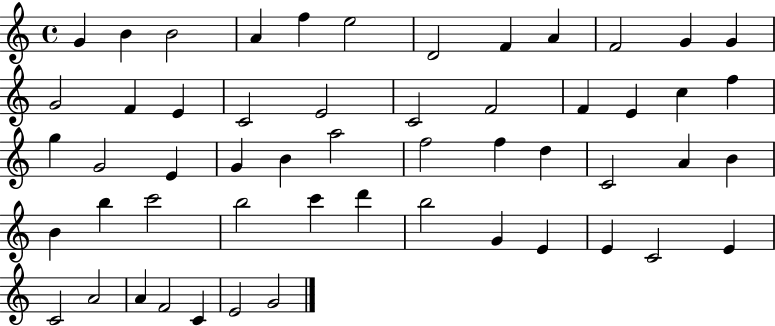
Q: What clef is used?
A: treble